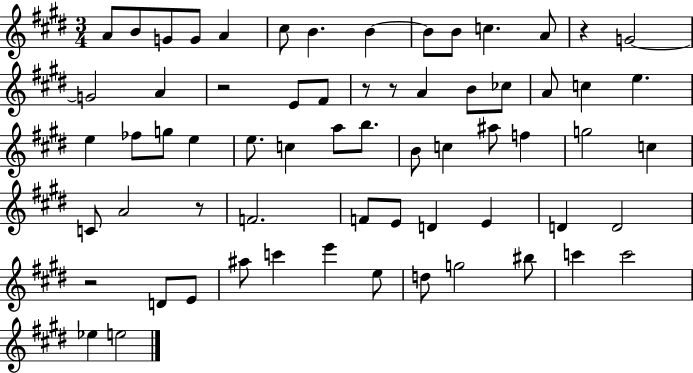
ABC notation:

X:1
T:
M:3/4
L:1/8
K:E
A B =G =G A2 | c B3 B2- | B B =c3 A | z2 =G4- |
=G4 A2 | z4 E F | z z A2 B _c | A =c2 e3 |
e2 _f =g e2 | e3/2 =c2 a b3/2 | B =c2 ^a =f2 | =g4 =c2 |
=C A4 z | =F6 | =F E =D2 E2 | =D2 =D4 |
z4 =D E | ^a =c'2 e'2 e | =d =g4 ^b | =c'2 =c'4 |
_e2 =e4 |]